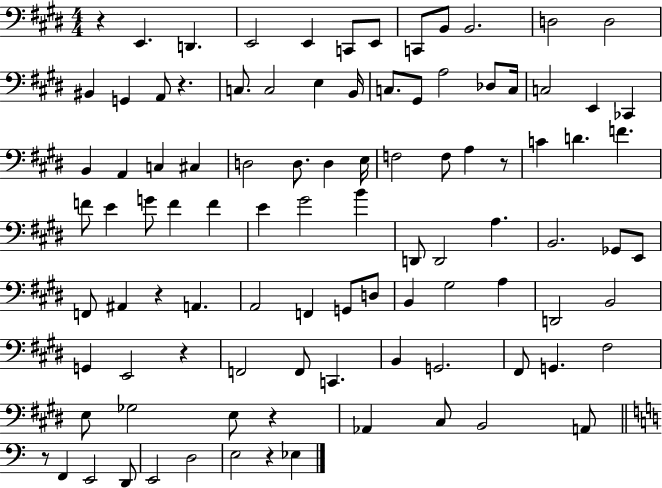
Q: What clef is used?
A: bass